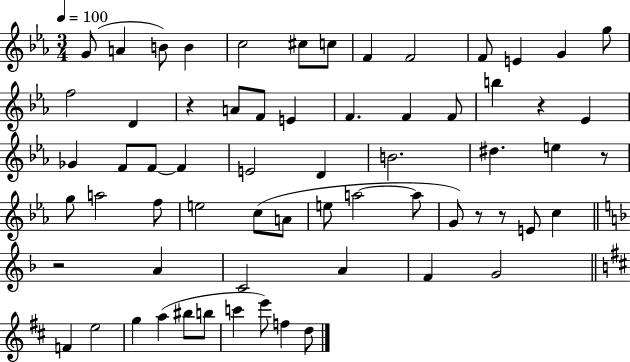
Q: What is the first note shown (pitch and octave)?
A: G4